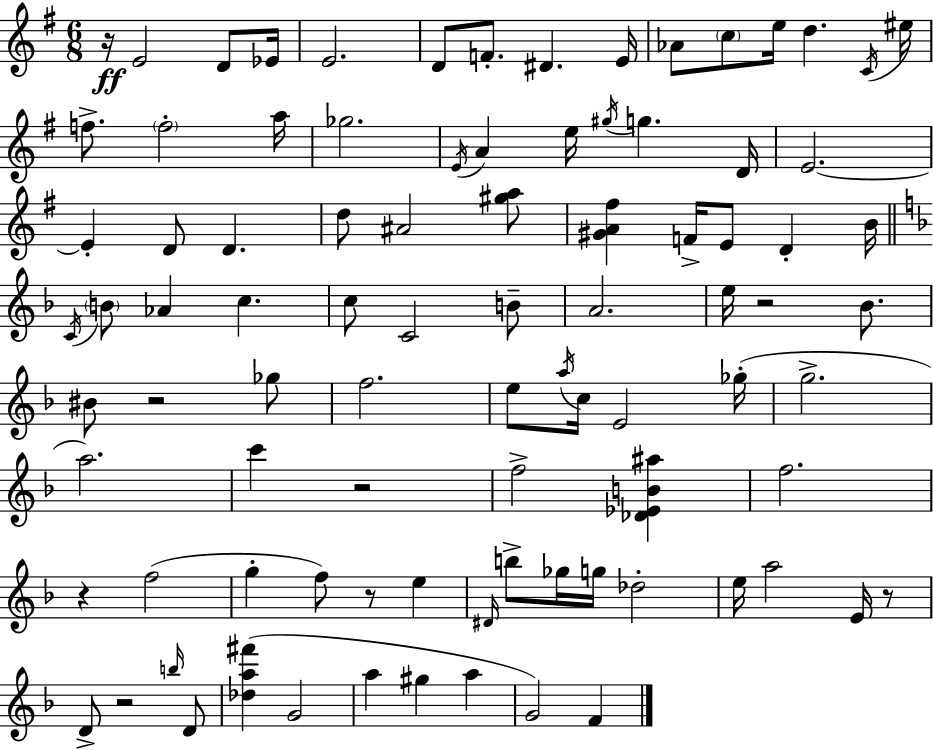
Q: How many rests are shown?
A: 8